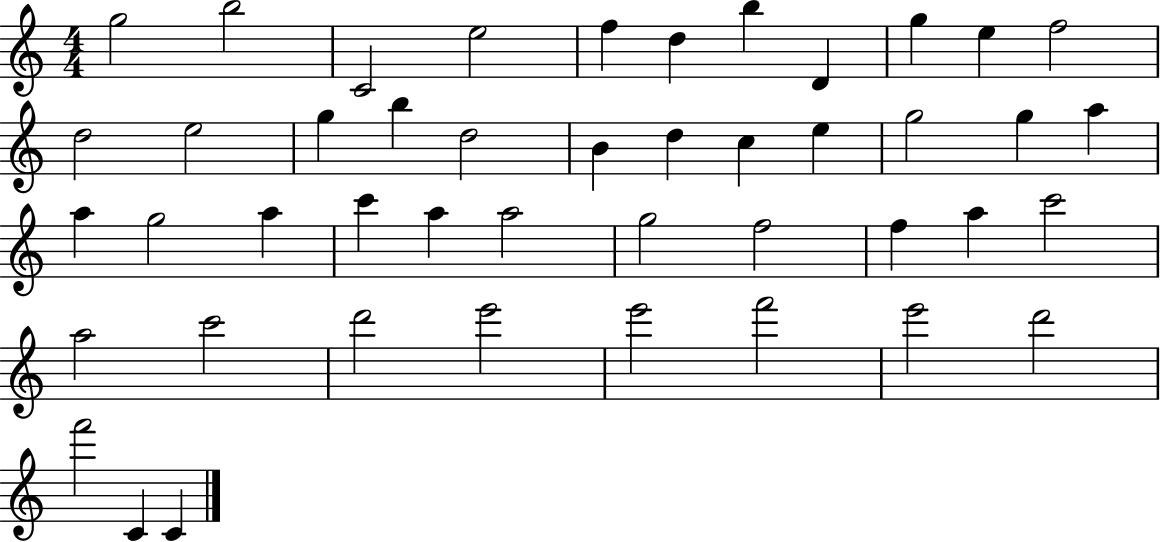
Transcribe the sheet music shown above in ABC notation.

X:1
T:
M:4/4
L:1/8
K:C
g4 b4 | C4 e4 | f2 d2 b2 D2 | g2 e2 f4 |
d4 e4 | g2 b2 d4 | B2 d2 c2 e2 | g4 g2 a2 |
a2 g4 a2 | c'2 a2 a4 | g4 f4 | f2 a2 c'4 |
a4 c'4 | d'4 e'4 | e'4 f'4 | e'4 d'4 |
f'4 C2 C2 |]